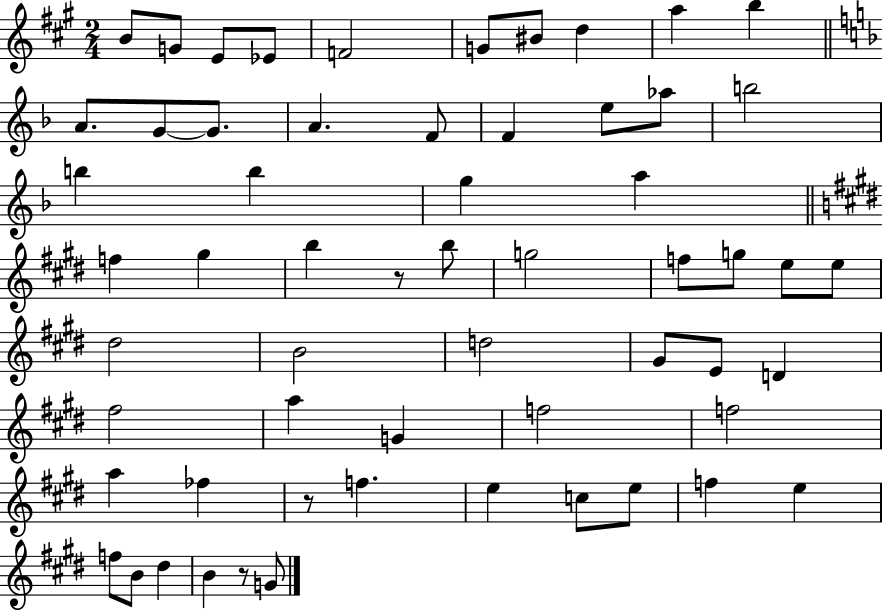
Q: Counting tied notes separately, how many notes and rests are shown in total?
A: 59